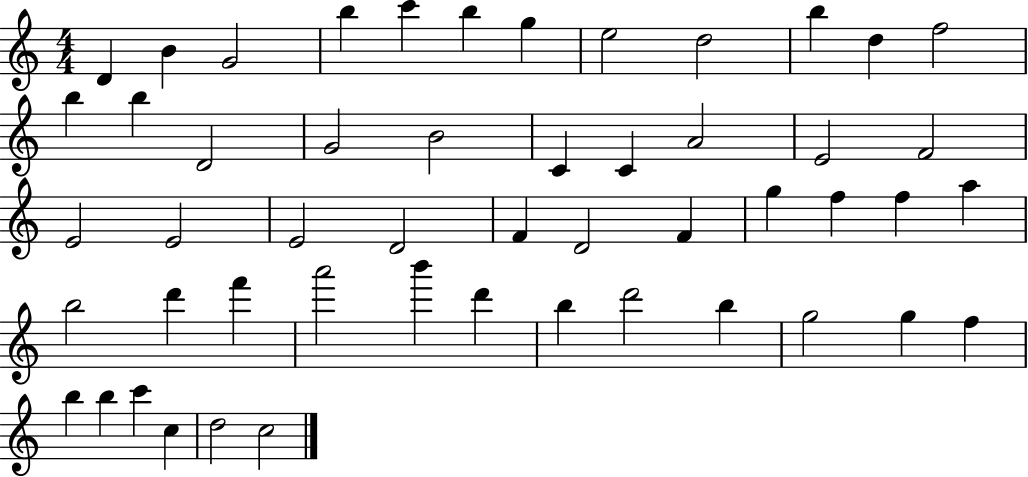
D4/q B4/q G4/h B5/q C6/q B5/q G5/q E5/h D5/h B5/q D5/q F5/h B5/q B5/q D4/h G4/h B4/h C4/q C4/q A4/h E4/h F4/h E4/h E4/h E4/h D4/h F4/q D4/h F4/q G5/q F5/q F5/q A5/q B5/h D6/q F6/q A6/h B6/q D6/q B5/q D6/h B5/q G5/h G5/q F5/q B5/q B5/q C6/q C5/q D5/h C5/h